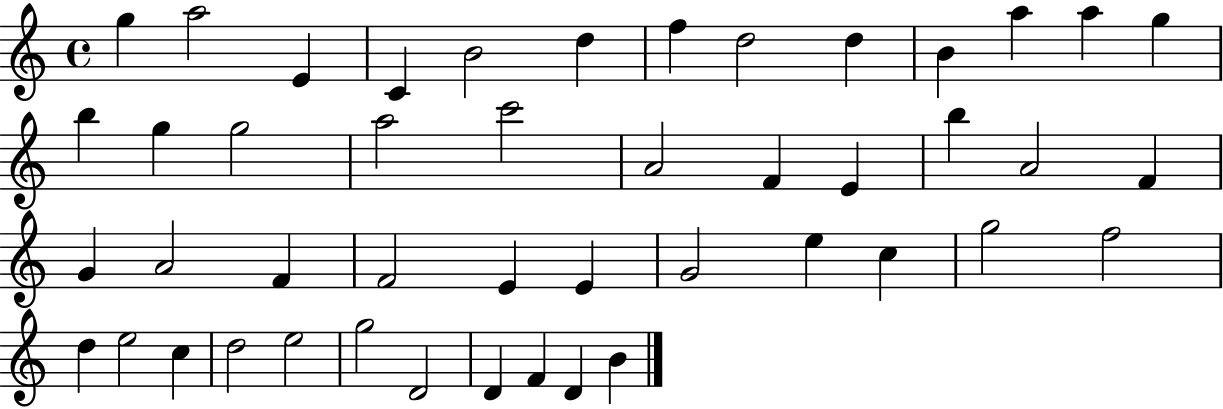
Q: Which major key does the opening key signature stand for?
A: C major